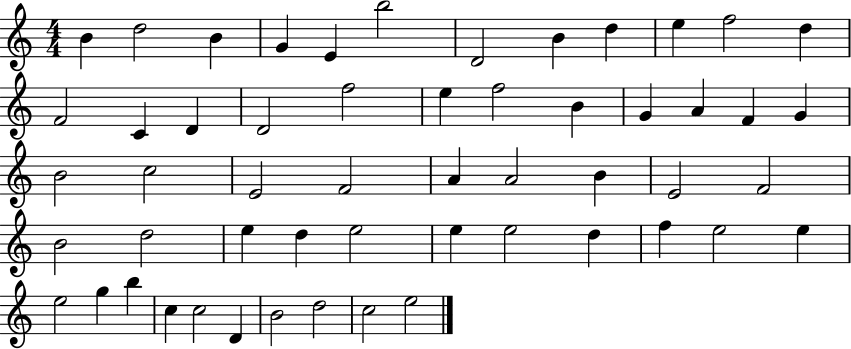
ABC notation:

X:1
T:
M:4/4
L:1/8
K:C
B2 d4 B2 | G2 E2 b4 | D4 B2 d2 | e2 f4 d2 |
F4 C2 D2 | D4 f4 | e2 f4 B2 | G2 A2 F2 G2 |
B4 c4 | E4 F4 | A2 A4 B2 | E4 F4 |
B4 d4 | e2 d2 e4 | e2 e4 d2 | f2 e4 e2 |
e4 g2 b2 | c2 c4 D2 | B4 d4 | c4 e4 |]